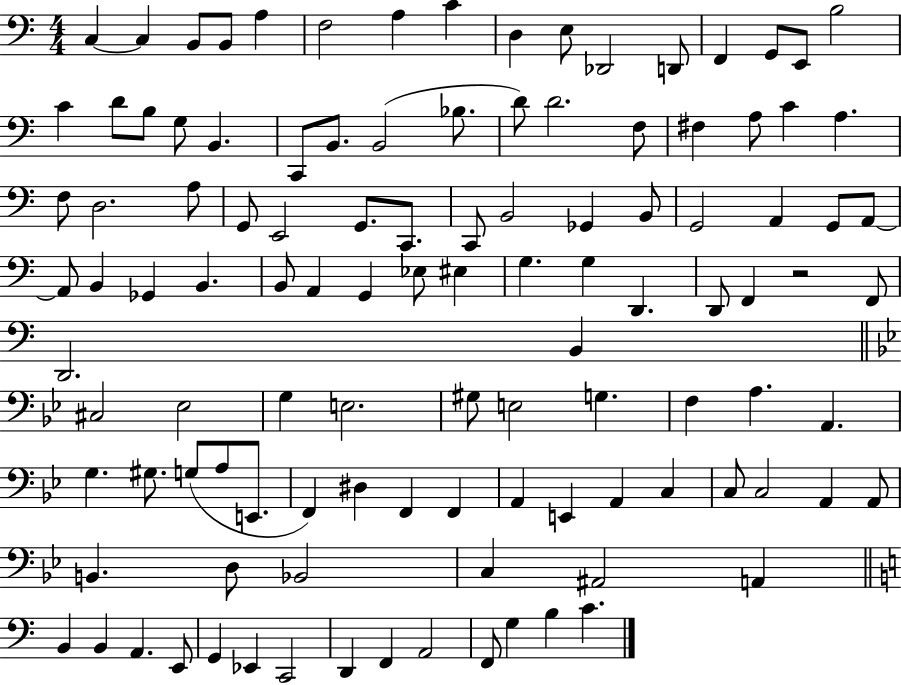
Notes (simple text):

C3/q C3/q B2/e B2/e A3/q F3/h A3/q C4/q D3/q E3/e Db2/h D2/e F2/q G2/e E2/e B3/h C4/q D4/e B3/e G3/e B2/q. C2/e B2/e. B2/h Bb3/e. D4/e D4/h. F3/e F#3/q A3/e C4/q A3/q. F3/e D3/h. A3/e G2/e E2/h G2/e. C2/e. C2/e B2/h Gb2/q B2/e G2/h A2/q G2/e A2/e A2/e B2/q Gb2/q B2/q. B2/e A2/q G2/q Eb3/e E#3/q G3/q. G3/q D2/q. D2/e F2/q R/h F2/e D2/h. B2/q C#3/h Eb3/h G3/q E3/h. G#3/e E3/h G3/q. F3/q A3/q. A2/q. G3/q. G#3/e. G3/e A3/e E2/e. F2/q D#3/q F2/q F2/q A2/q E2/q A2/q C3/q C3/e C3/h A2/q A2/e B2/q. D3/e Bb2/h C3/q A#2/h A2/q B2/q B2/q A2/q. E2/e G2/q Eb2/q C2/h D2/q F2/q A2/h F2/e G3/q B3/q C4/q.